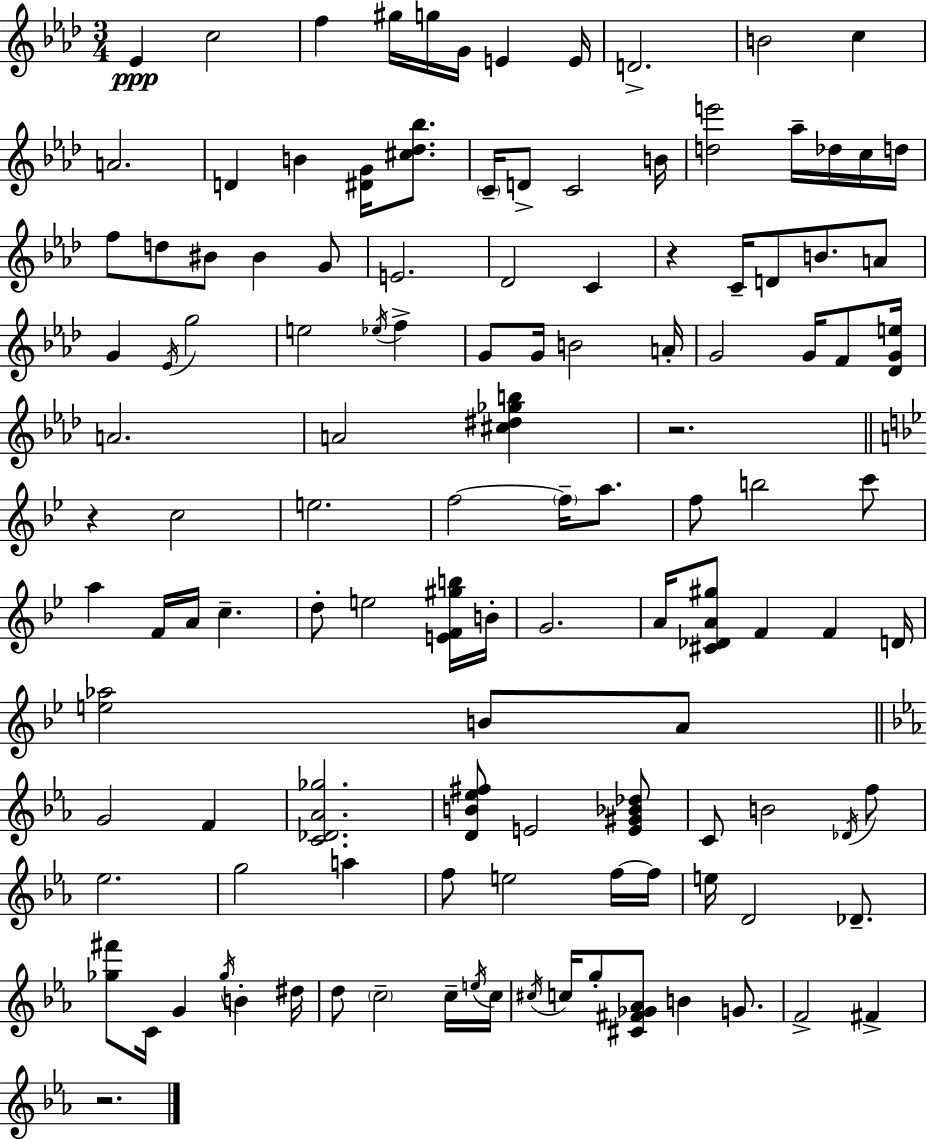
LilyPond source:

{
  \clef treble
  \numericTimeSignature
  \time 3/4
  \key f \minor
  ees'4\ppp c''2 | f''4 gis''16 g''16 g'16 e'4 e'16 | d'2.-> | b'2 c''4 | \break a'2. | d'4 b'4 <dis' g'>16 <cis'' des'' bes''>8. | \parenthesize c'16-- d'8-> c'2 b'16 | <d'' e'''>2 aes''16-- des''16 c''16 d''16 | \break f''8 d''8 bis'8 bis'4 g'8 | e'2. | des'2 c'4 | r4 c'16-- d'8 b'8. a'8 | \break g'4 \acciaccatura { ees'16 } g''2 | e''2 \acciaccatura { ees''16 } f''4-> | g'8 g'16 b'2 a'16-. | g'2 g'16 f'8 <des' g' e''>16 | \break a'2. | a'2 <cis'' dis'' ges'' b''>4 | r2. | \bar "||" \break \key g \minor r4 c''2 | e''2. | f''2~ \parenthesize f''16-- a''8. | f''8 b''2 c'''8 | \break a''4 f'16 a'16 c''4.-- | d''8-. e''2 <e' f' gis'' b''>16 b'16-. | g'2. | a'16 <cis' des' a' gis''>8 f'4 f'4 d'16 | \break <e'' aes''>2 b'8 a'8 | \bar "||" \break \key c \minor g'2 f'4 | <c' des' aes' ges''>2. | <d' b' ees'' fis''>8 e'2 <e' gis' bes' des''>8 | c'8 b'2 \acciaccatura { des'16 } f''8 | \break ees''2. | g''2 a''4 | f''8 e''2 f''16~ f''16 | e''16 d'2 des'8.-- | \break <ges'' fis'''>8 c'16 g'4 \acciaccatura { ges''16 } b'4-. dis''16 | d''8 \parenthesize c''2-- c''16-- \acciaccatura { e''16 } c''16 | \acciaccatura { cis''16 } c''16 g''8-. <cis' fis' ges' aes'>8 b'4 g'8. | f'2-> fis'4-> | \break r2. | \bar "|."
}